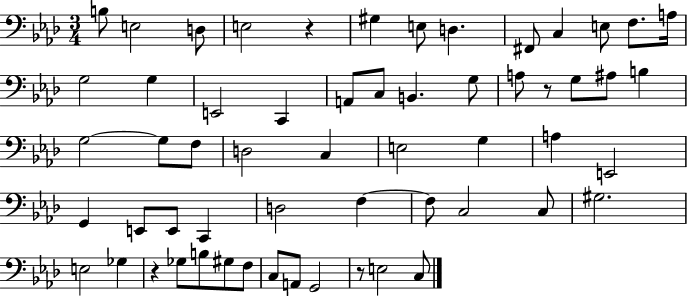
{
  \clef bass
  \numericTimeSignature
  \time 3/4
  \key aes \major
  b8 e2 d8 | e2 r4 | gis4 e8 d4. | fis,8 c4 e8 f8. a16 | \break g2 g4 | e,2 c,4 | a,8 c8 b,4. g8 | a8 r8 g8 ais8 b4 | \break g2~ g8 f8 | d2 c4 | e2 g4 | a4 e,2 | \break g,4 e,8 e,8 c,4 | d2 f4~ | f8 c2 c8 | gis2. | \break e2 ges4 | r4 ges8 b8 gis8 f8 | c8 a,8 g,2 | r8 e2 c8 | \break \bar "|."
}